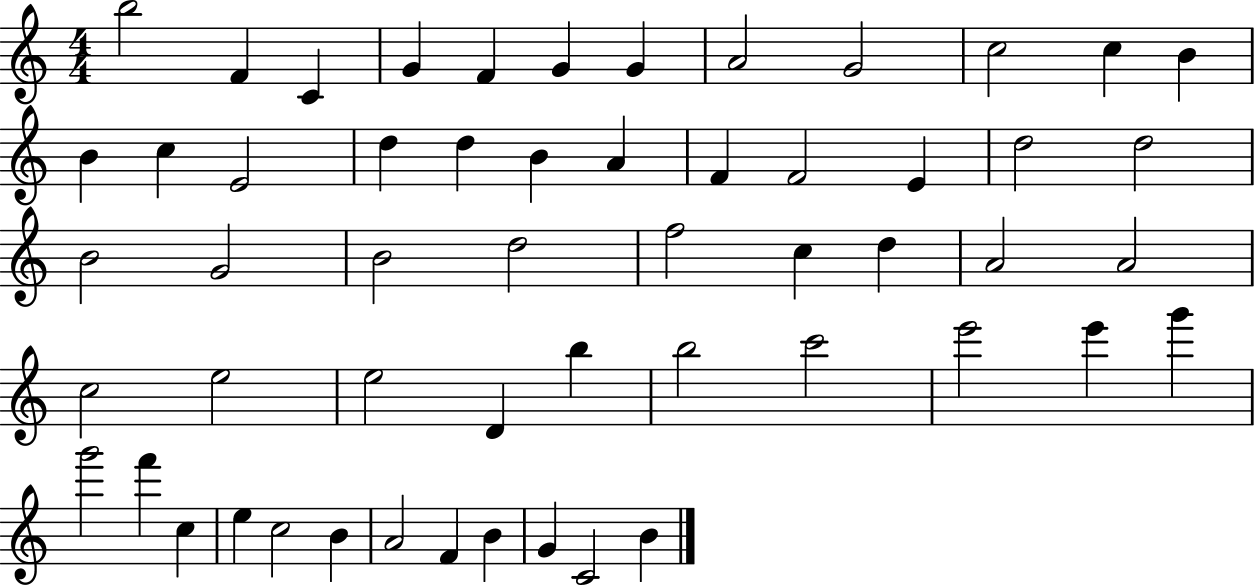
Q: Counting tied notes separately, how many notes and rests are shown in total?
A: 55